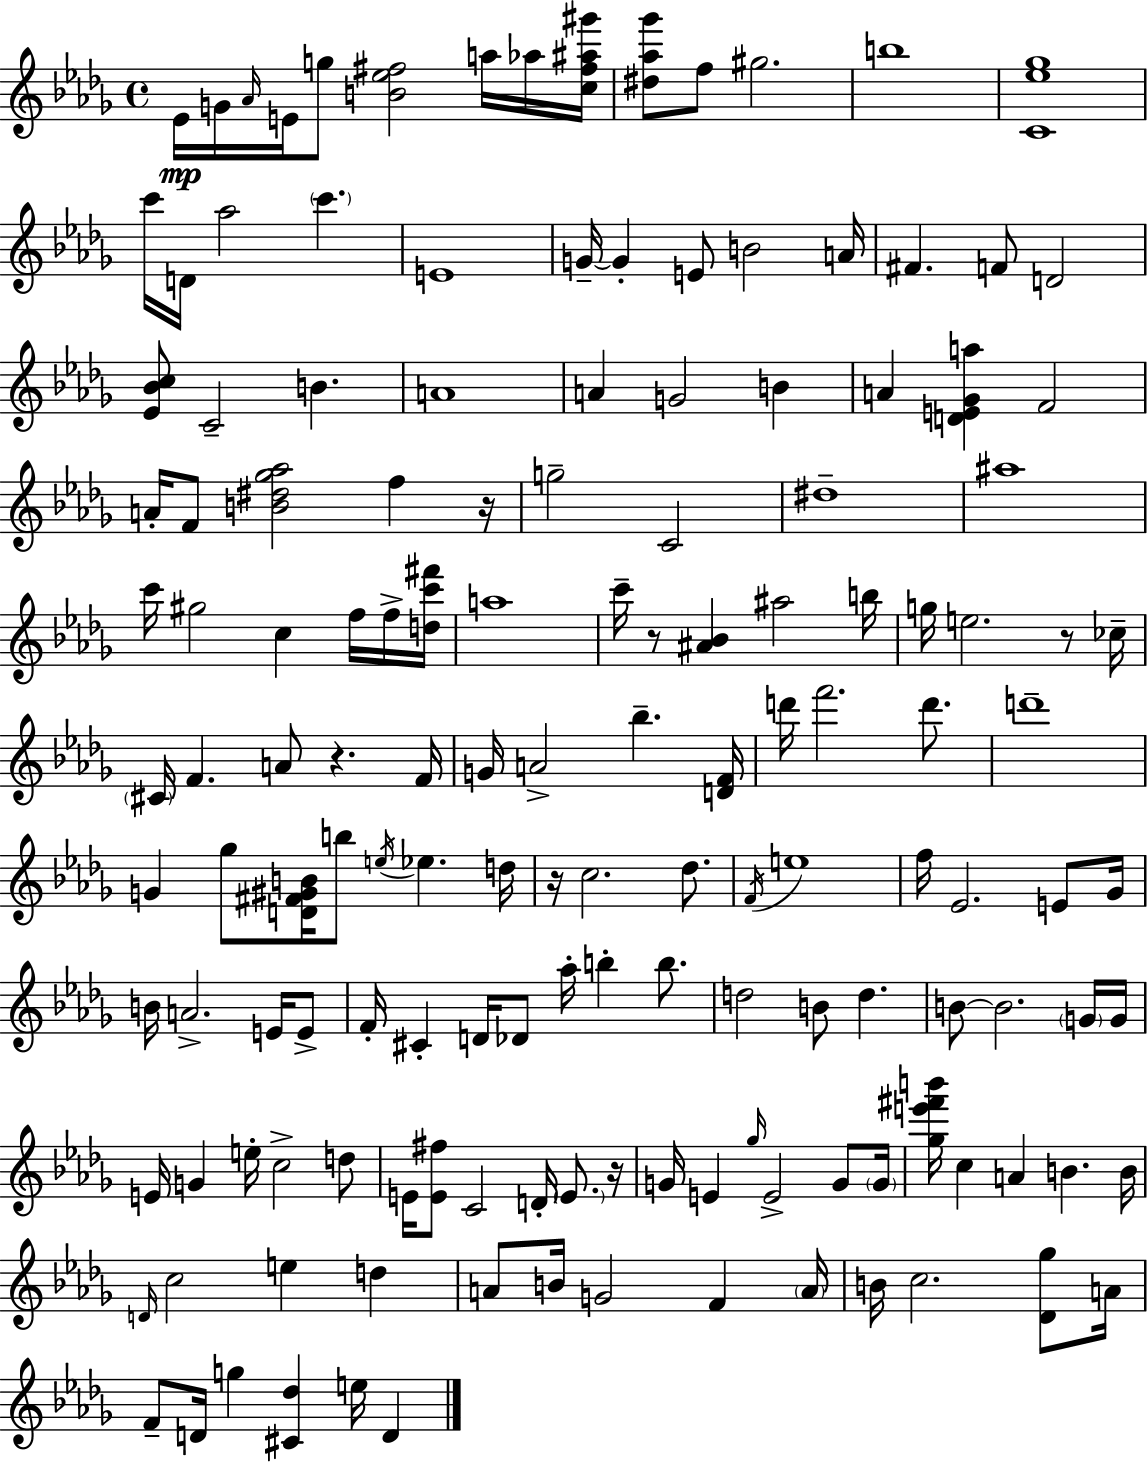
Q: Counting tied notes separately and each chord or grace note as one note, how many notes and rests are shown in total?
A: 150